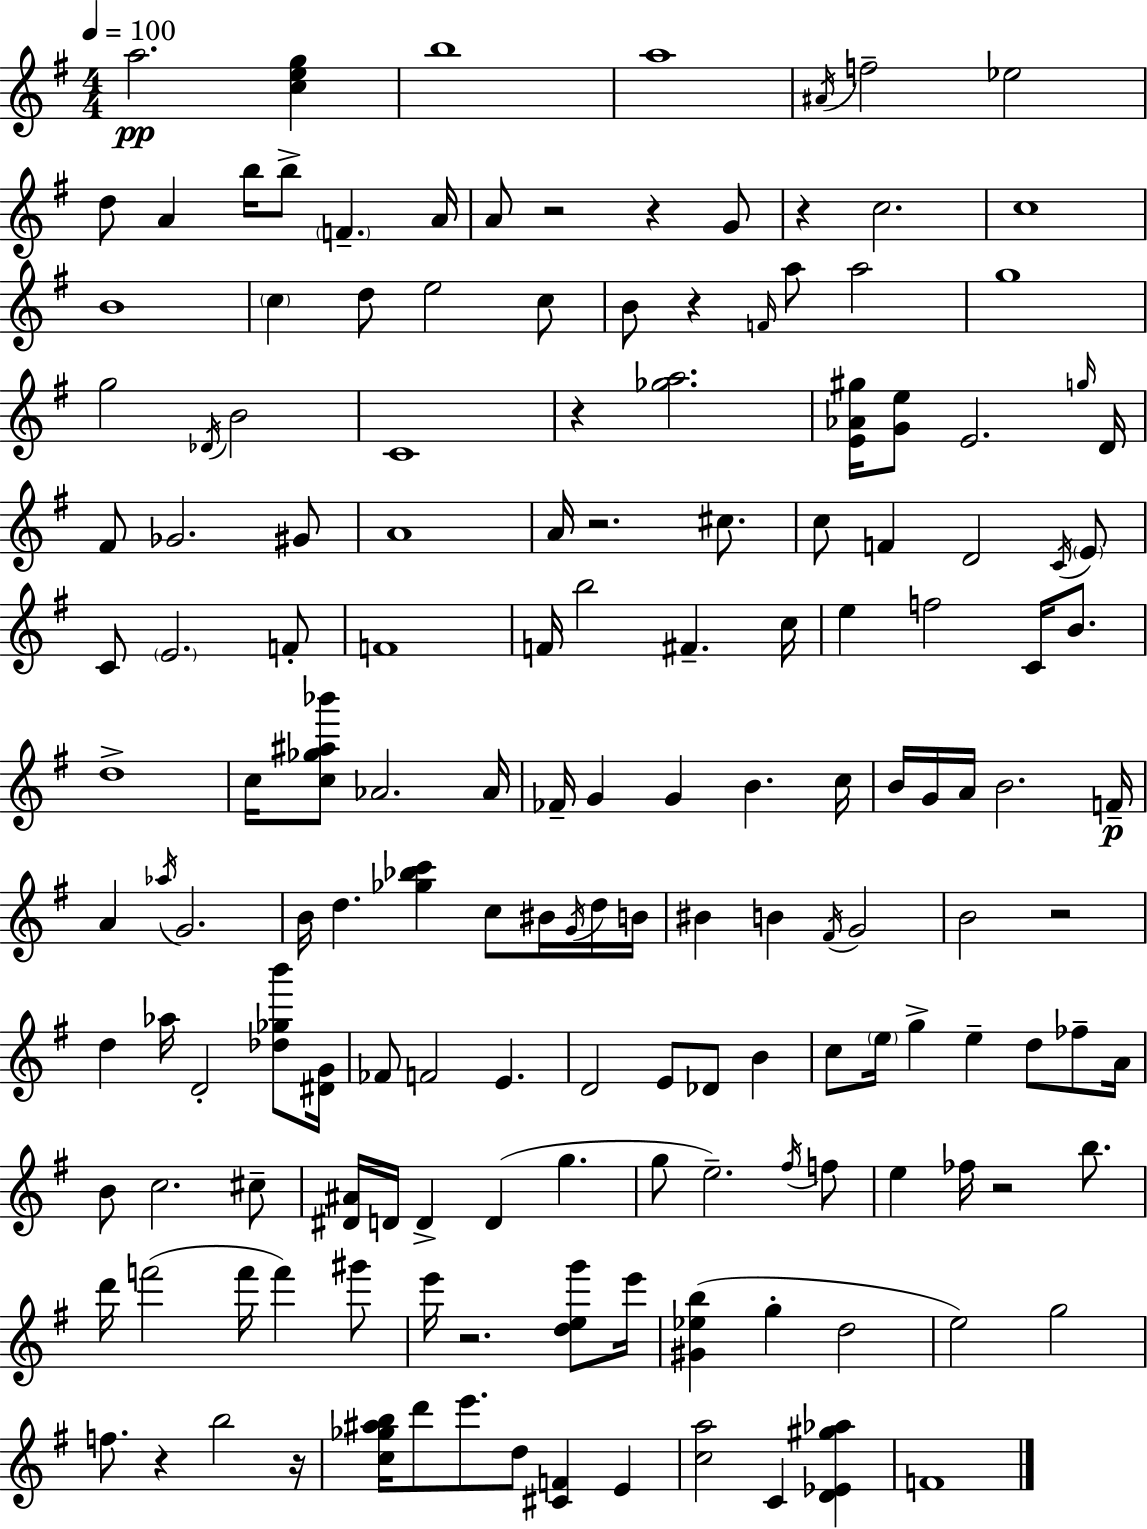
{
  \clef treble
  \numericTimeSignature
  \time 4/4
  \key g \major
  \tempo 4 = 100
  a''2.\pp <c'' e'' g''>4 | b''1 | a''1 | \acciaccatura { ais'16 } f''2-- ees''2 | \break d''8 a'4 b''16 b''8-> \parenthesize f'4.-- a'16 | a'8 r2 r4 g'8 | r4 c''2. | c''1 | \break b'1 | \parenthesize c''4 d''8 e''2 c''8 | b'8 r4 \grace { f'16 } a''8 a''2 | g''1 | \break g''2 \acciaccatura { des'16 } b'2 | c'1 | r4 <ges'' a''>2. | <e' aes' gis''>16 <g' e''>8 e'2. \grace { g''16 } d'16 | \break fis'8 ges'2. gis'8 | a'1 | a'16 r2. cis''8. | c''8 f'4 d'2 \acciaccatura { c'16 } \parenthesize e'8 | \break c'8 \parenthesize e'2. f'8-. | f'1 | f'16 b''2 fis'4.-- c''16 | e''4 f''2 c'16 b'8. | \break d''1-> | c''16 <c'' ges'' ais'' bes'''>8 aes'2. aes'16 | fes'16-- g'4 g'4 b'4. c''16 | b'16 g'16 a'16 b'2. f'16--\p | \break a'4 \acciaccatura { aes''16 } g'2. | b'16 d''4. <ges'' bes'' c'''>4 c''8 bis'16 \acciaccatura { g'16 } d''16 b'16 | bis'4 b'4 \acciaccatura { fis'16 } g'2 | b'2 r2 | \break d''4 aes''16 d'2-. <des'' ges'' b'''>8 <dis' g'>16 | fes'8 f'2 e'4. | d'2 e'8 des'8 b'4 | c''8 \parenthesize e''16 g''4-> e''4-- d''8 fes''8-- a'16 | \break b'8 c''2. cis''8-- | <dis' ais'>16 d'16 d'4-> d'4( g''4. | g''8 e''2.--) \acciaccatura { fis''16 } f''8 | e''4 fes''16 r2 b''8. | \break d'''16 f'''2( f'''16 f'''4) gis'''8 | e'''16 r2. <d'' e'' g'''>8 e'''16 | <gis' ees'' b''>4( g''4-. d''2 | e''2) g''2 | \break f''8. r4 b''2 r16 | <c'' ges'' ais'' b''>16 d'''8 e'''8. d''8 <cis' f'>4 e'4 | <c'' a''>2 c'4 <d' ees' gis'' aes''>4 | f'1 | \break \bar "|."
}